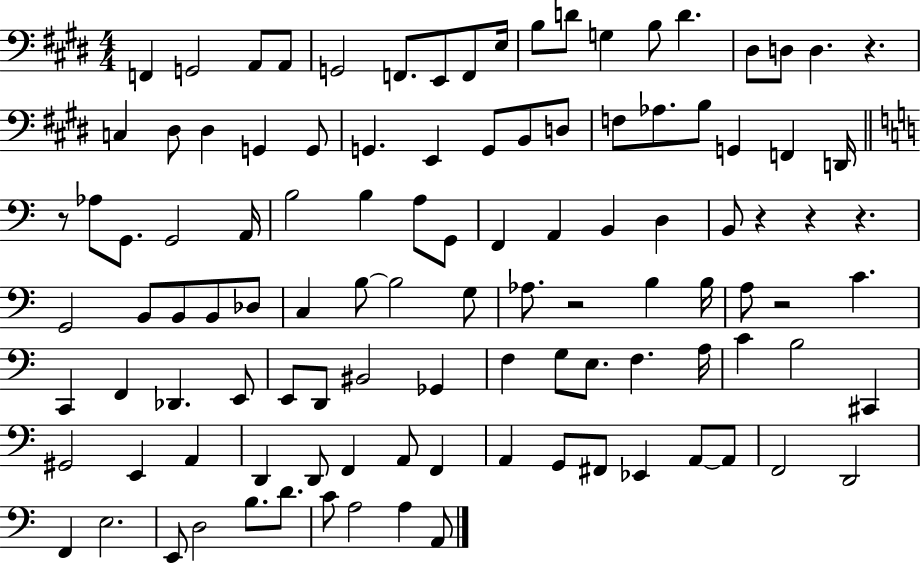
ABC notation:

X:1
T:
M:4/4
L:1/8
K:E clef=bass
=F,,2 =G,,4 A,, A,, | =G,,4 =F,,3/2 E,, =F,, E,/2 | B, =D =G,2 B, =D3 | D, =D, =D,3 z3 |
=C,2 D, D,2 =G,,2 =G,, | =G,,3 E,,2 =G,, B,, =D, | =F, _A,3/2 B, =G,,2 =F,,2 =D,,/2 ||
K:C clef=bass
z _A, G,,3/2 G,,4 =A,,/2 | B,4 B,2 A, G,, | F,,2 A,,2 B,,2 D,2 | B,, z2 z2 z3 |
G,,4 B,, B,, B,, _D, | C,2 B,- B,4 G, | _A,3/2 z4 B,2 B,/2 | A, z4 C3 |
C,,2 F,,2 _D,,3 E,, | E,, D,, ^B,,4 _G,,2 | F,2 G, E,3/2 F,3 A,/2 | C2 B,4 ^C,,2 |
^G,,4 E,,2 A,,2 | D,,2 D,, F,,2 A,, F,,2 | A,,2 G,, ^F,, _E,,2 A,,- A,, | F,,4 D,,4 |
F,,2 E,6 | E,, D,4 B,3/2 D3/2 | C A,4 A,2 A,, |]